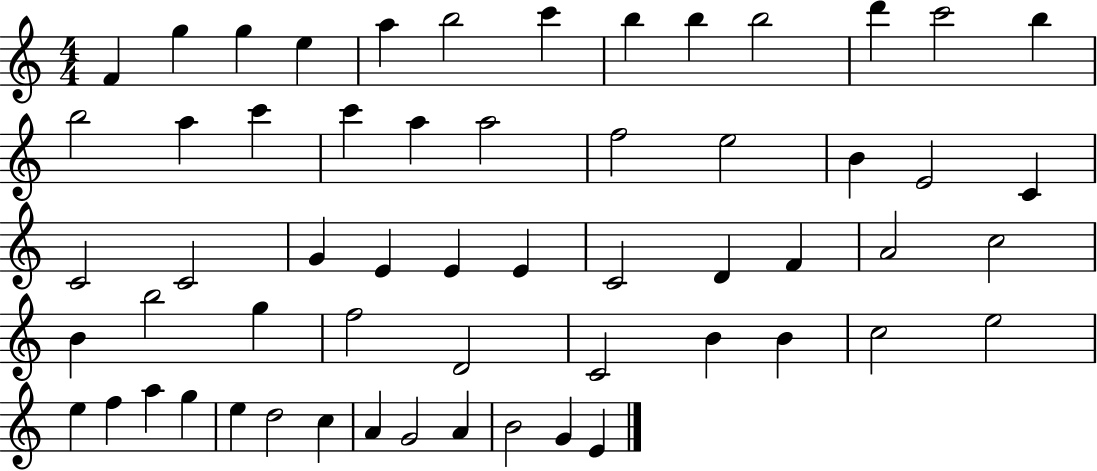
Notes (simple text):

F4/q G5/q G5/q E5/q A5/q B5/h C6/q B5/q B5/q B5/h D6/q C6/h B5/q B5/h A5/q C6/q C6/q A5/q A5/h F5/h E5/h B4/q E4/h C4/q C4/h C4/h G4/q E4/q E4/q E4/q C4/h D4/q F4/q A4/h C5/h B4/q B5/h G5/q F5/h D4/h C4/h B4/q B4/q C5/h E5/h E5/q F5/q A5/q G5/q E5/q D5/h C5/q A4/q G4/h A4/q B4/h G4/q E4/q